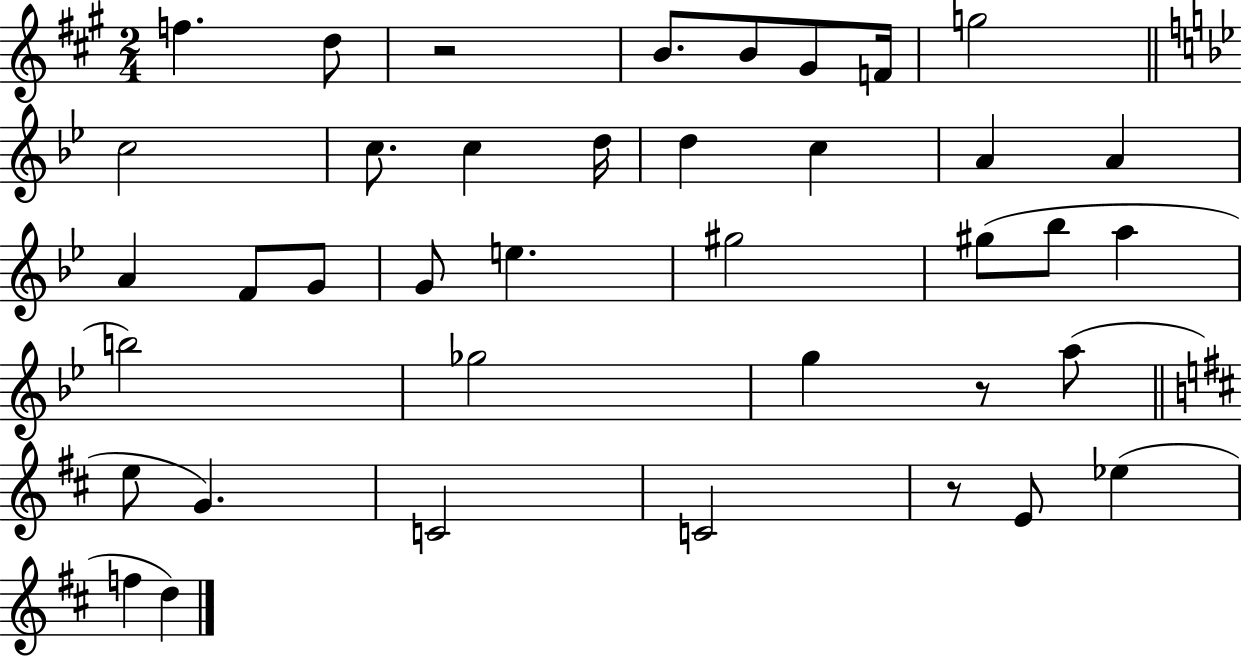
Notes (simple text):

F5/q. D5/e R/h B4/e. B4/e G#4/e F4/s G5/h C5/h C5/e. C5/q D5/s D5/q C5/q A4/q A4/q A4/q F4/e G4/e G4/e E5/q. G#5/h G#5/e Bb5/e A5/q B5/h Gb5/h G5/q R/e A5/e E5/e G4/q. C4/h C4/h R/e E4/e Eb5/q F5/q D5/q